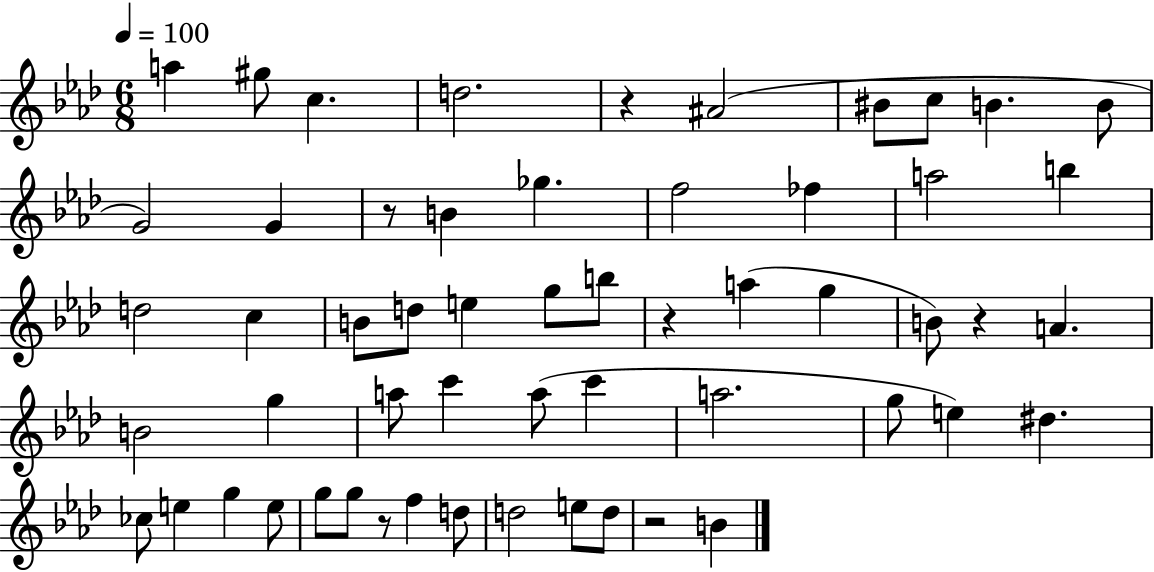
A5/q G#5/e C5/q. D5/h. R/q A#4/h B#4/e C5/e B4/q. B4/e G4/h G4/q R/e B4/q Gb5/q. F5/h Fb5/q A5/h B5/q D5/h C5/q B4/e D5/e E5/q G5/e B5/e R/q A5/q G5/q B4/e R/q A4/q. B4/h G5/q A5/e C6/q A5/e C6/q A5/h. G5/e E5/q D#5/q. Cb5/e E5/q G5/q E5/e G5/e G5/e R/e F5/q D5/e D5/h E5/e D5/e R/h B4/q